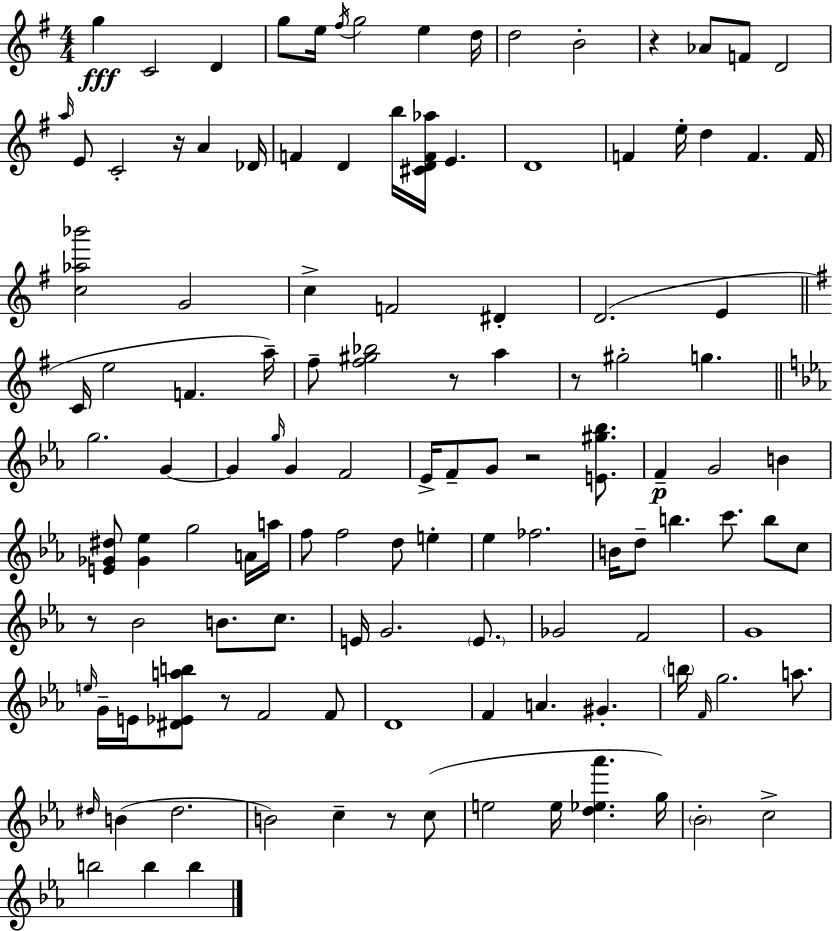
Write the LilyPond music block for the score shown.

{
  \clef treble
  \numericTimeSignature
  \time 4/4
  \key e \minor
  g''4\fff c'2 d'4 | g''8 e''16 \acciaccatura { fis''16 } g''2 e''4 d''16 | d''2 b'2-. | r4 aes'8 f'8 d'2 | \break \grace { a''16 } e'8 c'2-. r16 a'4 des'16 | f'4 d'4 b''16 <cis' d' f' aes''>16 e'4. | d'1 | f'4 e''16-. d''4 f'4. f'16 | \break <c'' aes'' bes'''>2 g'2 | c''4-> f'2 dis'4-. | d'2.( e'4 | \bar "||" \break \key e \minor c'16 e''2 f'4. a''16--) | fis''8-- <fis'' gis'' bes''>2 r8 a''4 | r8 gis''2-. g''4. | \bar "||" \break \key ees \major g''2. g'4~ | g'4 \grace { g''16 } g'4 f'2 | ees'16-> f'8-- g'8 r2 <e' gis'' bes''>8. | f'4--\p g'2 b'4 | \break <e' ges' dis''>8 <ges' ees''>4 g''2 a'16 a''16 | f''8 f''2 d''8 e''4-. | ees''4 fes''2. | b'16 d''8-- b''4. c'''8. b''8 c''8 | \break r8 bes'2 b'8. c''8. | e'16 g'2. \parenthesize e'8. | ges'2 f'2 | g'1 | \break \grace { e''16 } g'16-- e'16 <dis' ees' a'' b''>8 r8 f'2 f'8 | d'1 | f'4 a'4. gis'4.-. | \parenthesize b''16 \grace { f'16 } g''2. a''8. | \break \grace { dis''16 }( b'4 dis''2. | b'2) c''4-- r8 c''8( | e''2 e''16 <d'' ees'' aes'''>4. g''16) | \parenthesize bes'2-. c''2-> | \break b''2 b''4 b''4 | \bar "|."
}